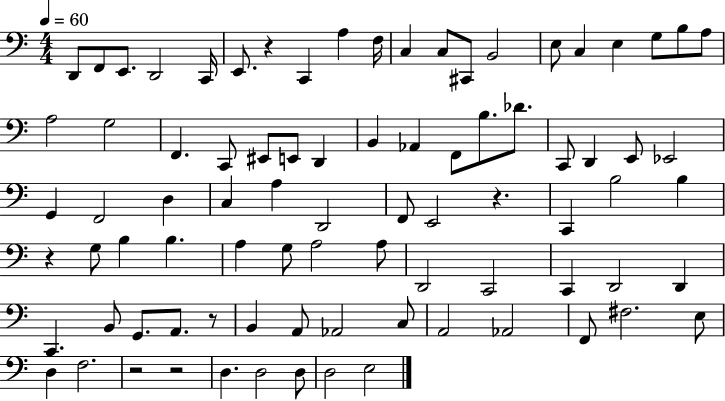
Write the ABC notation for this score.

X:1
T:
M:4/4
L:1/8
Q:1/4=60
K:C clef=bass
D,, F,, E,,3/2 D,,4 C,,/2 | E,,3/2 z2 C,,2 A,2 F,/2 | C,2 C, ^C,, B,,4 | E, C,2 E,2 G, B, A, |
A,4 G,4 | F,,3 C,, ^E,, =E,, D,,2 | B,,2 _A,,2 F,, B,3/2 _D3/2 | C,, D,,2 E,, _E,,4 |
G,,2 F,,4 D,2 | C,2 A,2 D,,4 | F,, E,,4 z3 | C,,2 B,4 B,2 |
z2 G, B,2 B,3 | A,2 G, A,4 A, | D,,4 C,,4 | C,,2 D,,4 D,,2 |
C,,3 B,, G,,3/2 A,,3/2 z | B,,2 A,, _A,,4 C, | A,,4 _A,,4 | F,, ^F,6 E, |
D,2 F,6 | z4 z4 | D,3 D,4 D, | D,4 E,4 |]